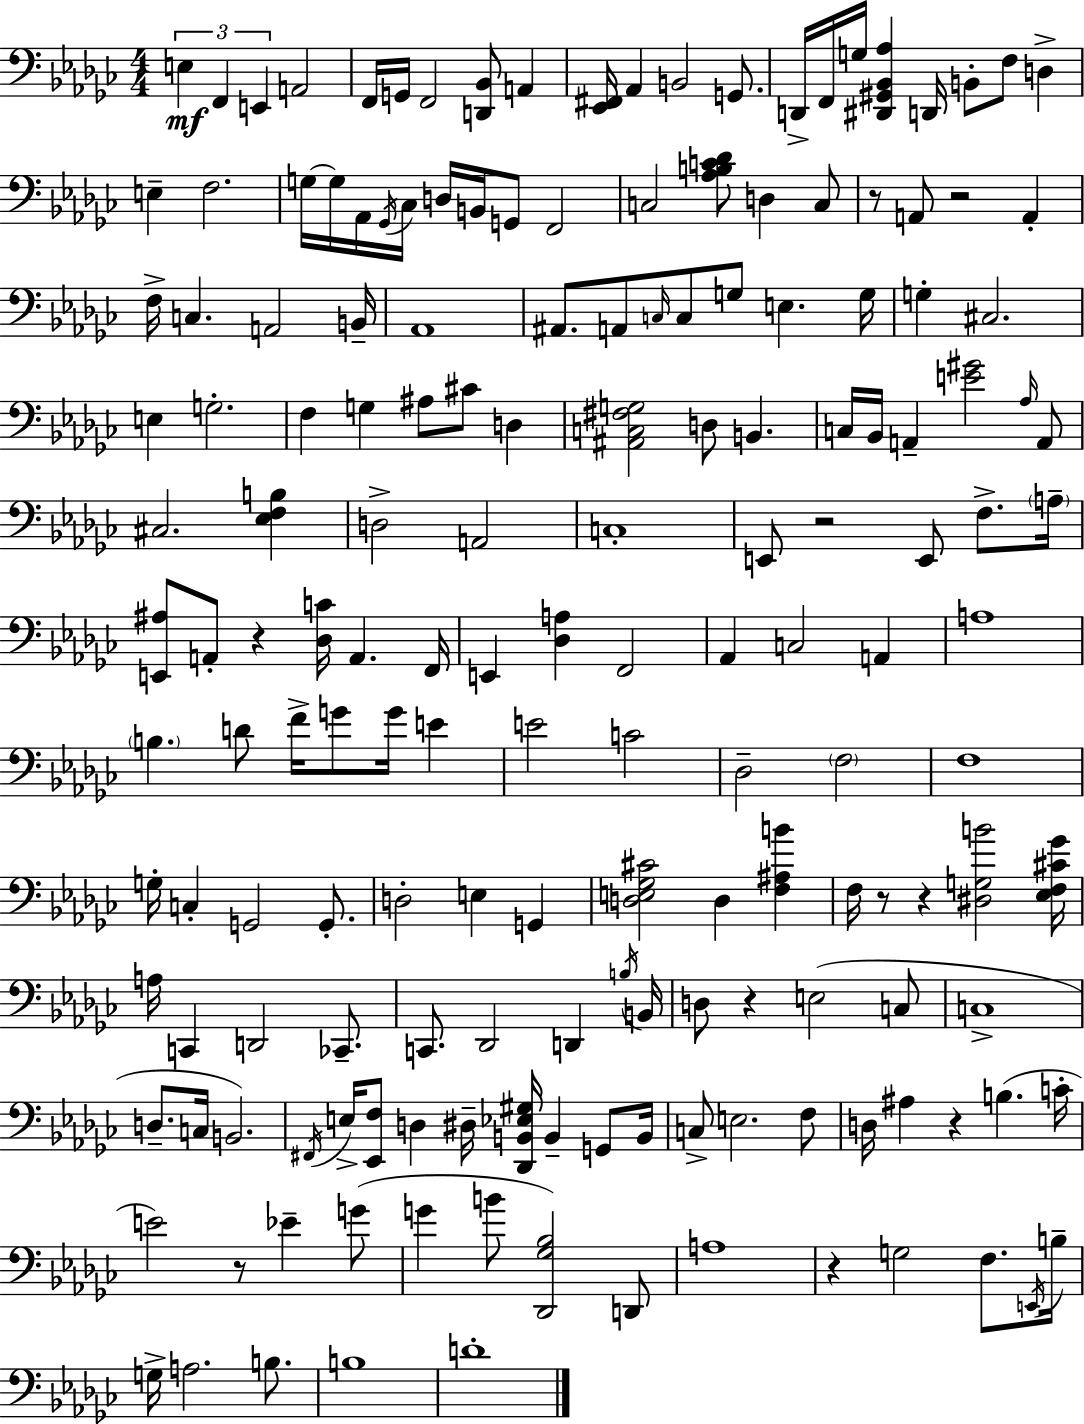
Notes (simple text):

3(E3/q F2/q E2/q) A2/h F2/s G2/s F2/h [D2,Bb2]/e A2/q [Eb2,F#2]/s Ab2/q B2/h G2/e. D2/s F2/s G3/s [D#2,G#2,Bb2,Ab3]/q D2/s B2/e F3/e D3/q E3/q F3/h. G3/s G3/s Ab2/s {Gb2/s} Cb3/s D3/s B2/s G2/e F2/h C3/h [Ab3,B3,C4,Db4]/e D3/q C3/e R/e A2/e R/h A2/q F3/s C3/q. A2/h B2/s Ab2/w A#2/e. A2/e {C3/s} C3/e G3/e E3/q. G3/s G3/q C#3/h. E3/q G3/h. F3/q G3/q A#3/e C#4/e D3/q [A#2,C3,F#3,G3]/h D3/e B2/q. C3/s Bb2/s A2/q [E4,G#4]/h {Ab3/s} A2/e C#3/h. [Eb3,F3,B3]/q D3/h A2/h C3/w E2/e R/h E2/e F3/e. A3/s [E2,A#3]/e A2/e R/q [Db3,C4]/s A2/q. F2/s E2/q [Db3,A3]/q F2/h Ab2/q C3/h A2/q A3/w B3/q. D4/e F4/s G4/e G4/s E4/q E4/h C4/h Db3/h F3/h F3/w G3/s C3/q G2/h G2/e. D3/h E3/q G2/q [D3,E3,Gb3,C#4]/h D3/q [F3,A#3,B4]/q F3/s R/e R/q [D#3,G3,B4]/h [Eb3,F3,C#4,Gb4]/s A3/s C2/q D2/h Cb2/e. C2/e. Db2/h D2/q {B3/s} B2/s D3/e R/q E3/h C3/e C3/w D3/e. C3/s B2/h. {F#2/s} E3/s [Eb2,F3]/e D3/q D#3/s [Db2,B2,Eb3,G#3]/s B2/q G2/e B2/s C3/e E3/h. F3/e D3/s A#3/q R/q B3/q. C4/s E4/h R/e Eb4/q G4/e G4/q B4/e [Db2,Gb3,Bb3]/h D2/e A3/w R/q G3/h F3/e. {E2/s} B3/s G3/s A3/h. B3/e. B3/w D4/w